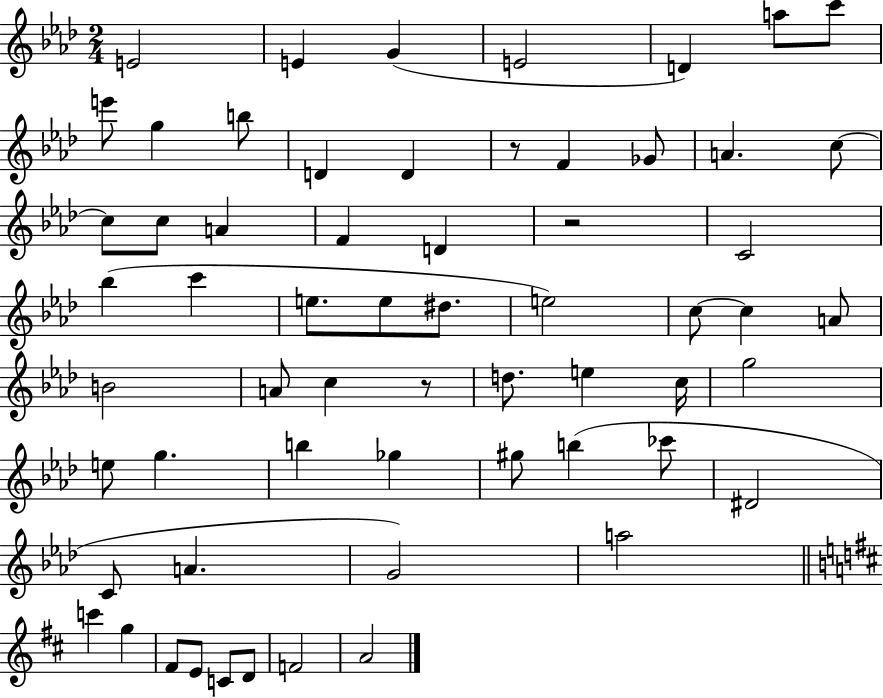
X:1
T:
M:2/4
L:1/8
K:Ab
=E4 | =E2 (G2 | =E4 | =D2) =a c' |
=e' g2 =b | =D2 =D2 | z F2 _G | =A3 c- |
c c =A2 | F2 =D2 | z4 | C4 |
(b2 c'2 | =e3/2 =e ^d3/2 | =e4) | c- c2 =A |
=B4 | =A c2 z | =d3/2 =e2 c/2 | g4 |
=e g3 | =b2 _g2 | ^g (=b2 _c' | ^D4 |
C =A3 | G4) | =a4 ||
K:D
=c'2 g2 | F E =C D | =F4 | A4 |]